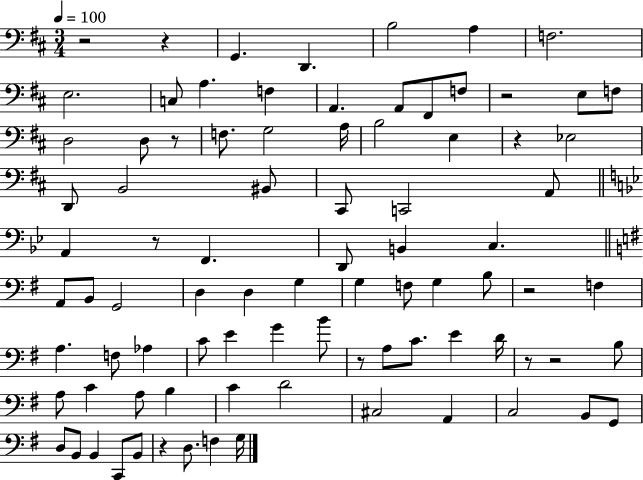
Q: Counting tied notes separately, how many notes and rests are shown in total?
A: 87